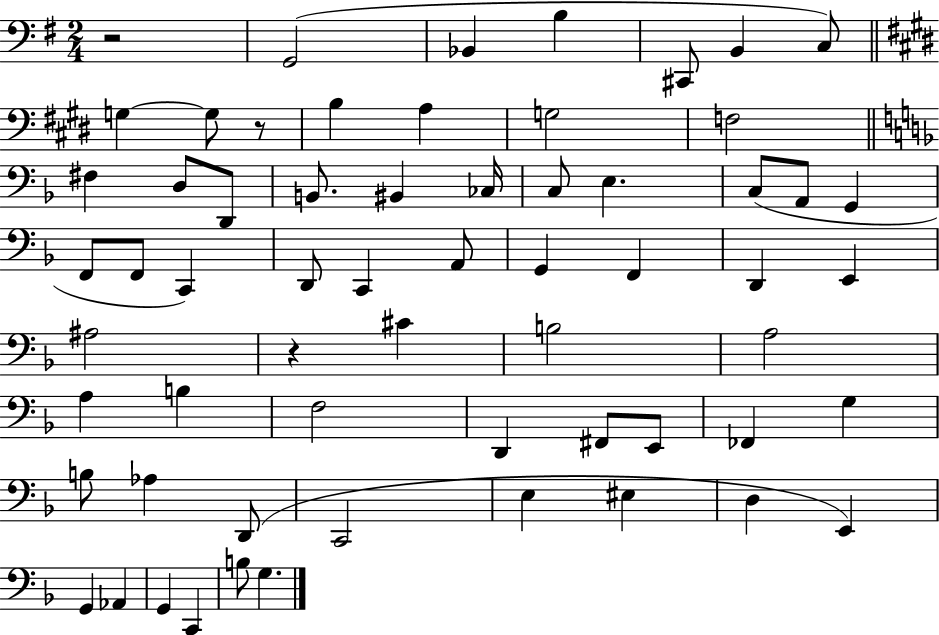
{
  \clef bass
  \numericTimeSignature
  \time 2/4
  \key g \major
  r2 | g,2( | bes,4 b4 | cis,8 b,4 c8) | \break \bar "||" \break \key e \major g4~ g8 r8 | b4 a4 | g2 | f2 | \break \bar "||" \break \key f \major fis4 d8 d,8 | b,8. bis,4 ces16 | c8 e4. | c8( a,8 g,4 | \break f,8 f,8 c,4) | d,8 c,4 a,8 | g,4 f,4 | d,4 e,4 | \break ais2 | r4 cis'4 | b2 | a2 | \break a4 b4 | f2 | d,4 fis,8 e,8 | fes,4 g4 | \break b8 aes4 d,8( | c,2 | e4 eis4 | d4 e,4) | \break g,4 aes,4 | g,4 c,4 | b8 g4. | \bar "|."
}